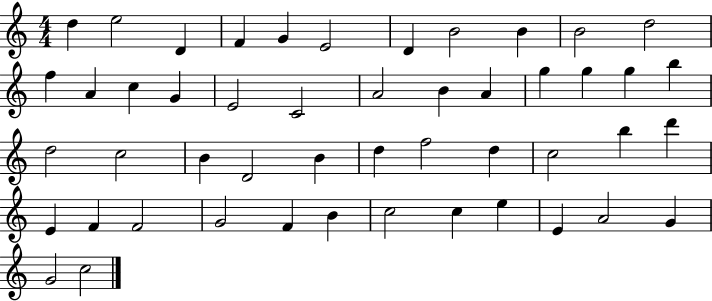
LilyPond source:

{
  \clef treble
  \numericTimeSignature
  \time 4/4
  \key c \major
  d''4 e''2 d'4 | f'4 g'4 e'2 | d'4 b'2 b'4 | b'2 d''2 | \break f''4 a'4 c''4 g'4 | e'2 c'2 | a'2 b'4 a'4 | g''4 g''4 g''4 b''4 | \break d''2 c''2 | b'4 d'2 b'4 | d''4 f''2 d''4 | c''2 b''4 d'''4 | \break e'4 f'4 f'2 | g'2 f'4 b'4 | c''2 c''4 e''4 | e'4 a'2 g'4 | \break g'2 c''2 | \bar "|."
}